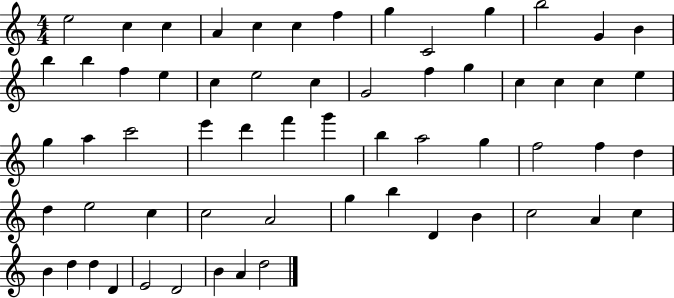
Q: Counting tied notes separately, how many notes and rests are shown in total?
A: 61